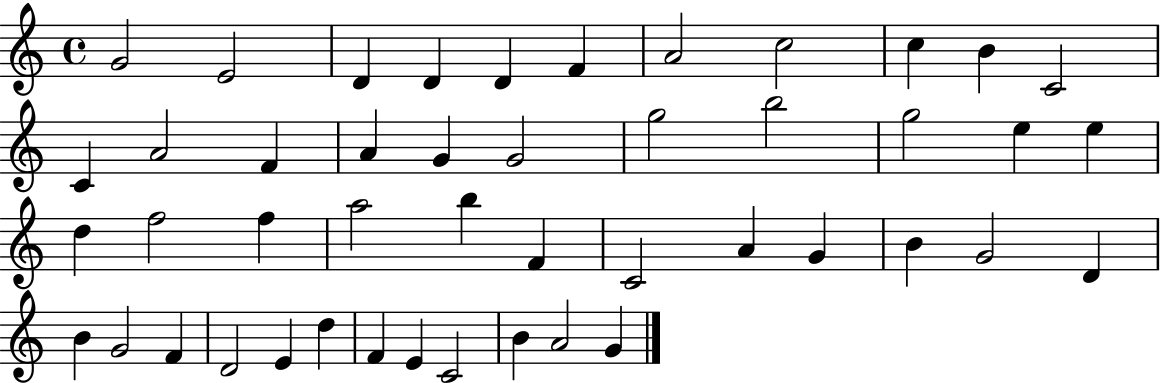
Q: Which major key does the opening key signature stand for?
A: C major